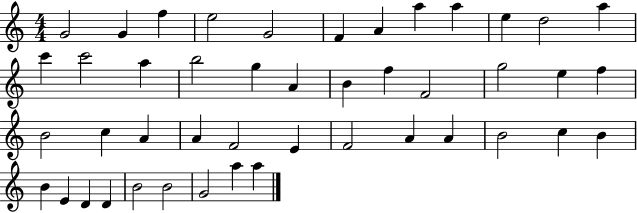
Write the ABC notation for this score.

X:1
T:
M:4/4
L:1/8
K:C
G4 G2 f2 | e4 G4 | F2 A2 a2 a2 | e2 d4 a2 |
c'2 c'4 a2 | b4 g2 A2 | B2 f2 F4 | g4 e2 f2 |
B4 c2 A2 | A2 F4 E2 | F4 A2 A2 | B4 c2 B2 |
B2 E2 D2 D2 | B4 B4 | G4 a2 a2 |]